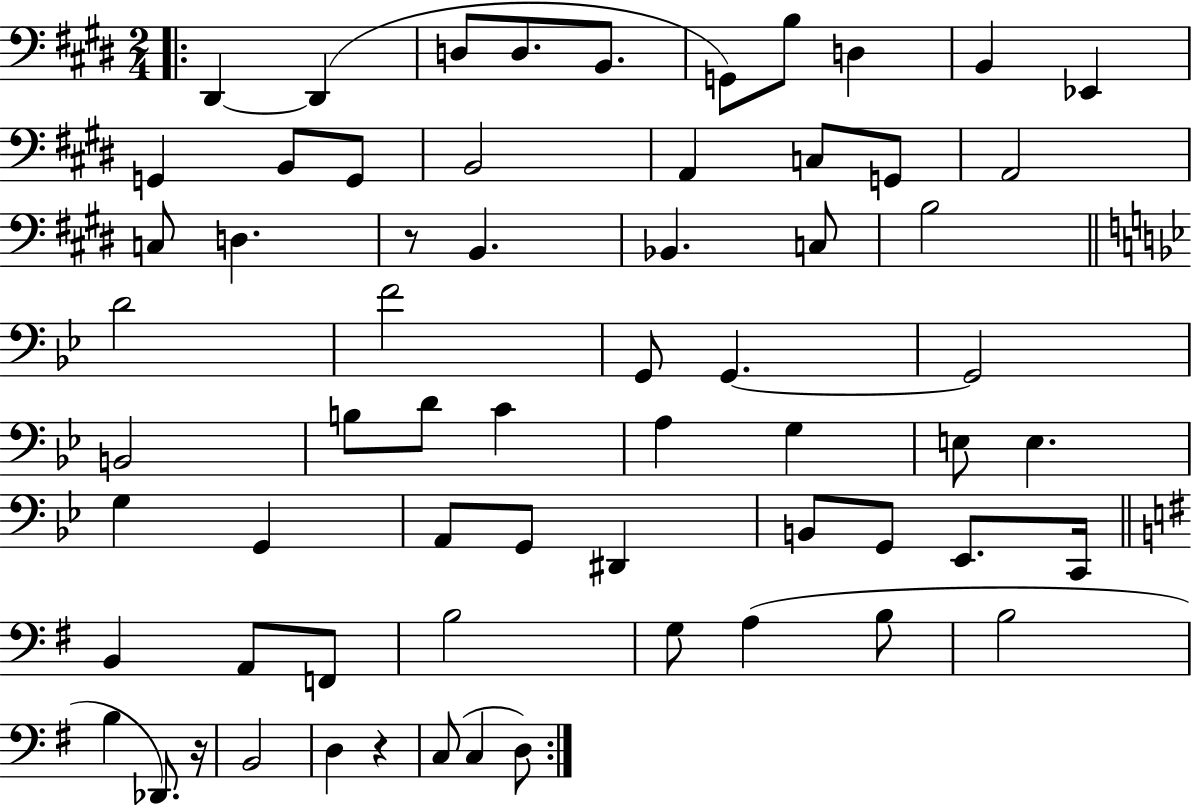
{
  \clef bass
  \numericTimeSignature
  \time 2/4
  \key e \major
  \repeat volta 2 { \bar ".|:" dis,4~ dis,4( | d8 d8. b,8. | g,8) b8 d4 | b,4 ees,4 | \break g,4 b,8 g,8 | b,2 | a,4 c8 g,8 | a,2 | \break c8 d4. | r8 b,4. | bes,4. c8 | b2 | \break \bar "||" \break \key g \minor d'2 | f'2 | g,8 g,4.~ | g,2 | \break b,2 | b8 d'8 c'4 | a4 g4 | e8 e4. | \break g4 g,4 | a,8 g,8 dis,4 | b,8 g,8 ees,8. c,16 | \bar "||" \break \key g \major b,4 a,8 f,8 | b2 | g8 a4( b8 | b2 | \break b4 des,8.) r16 | b,2 | d4 r4 | c8( c4 d8) | \break }
}